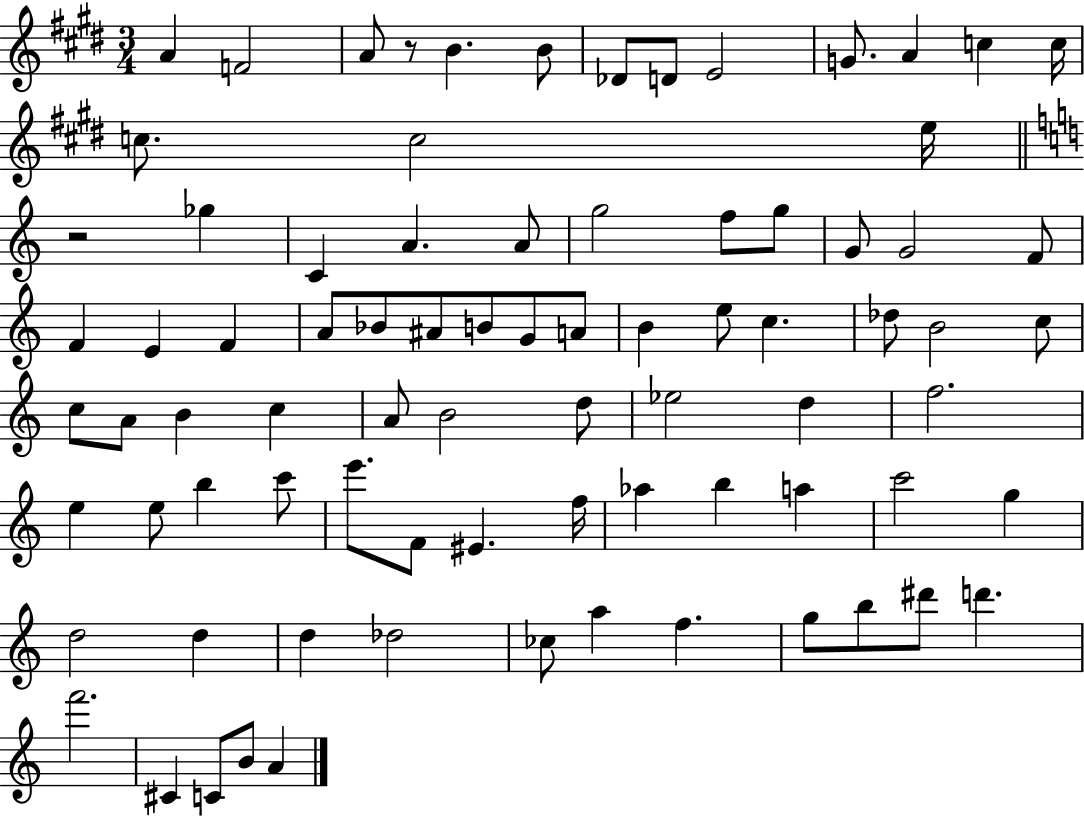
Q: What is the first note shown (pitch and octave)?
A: A4